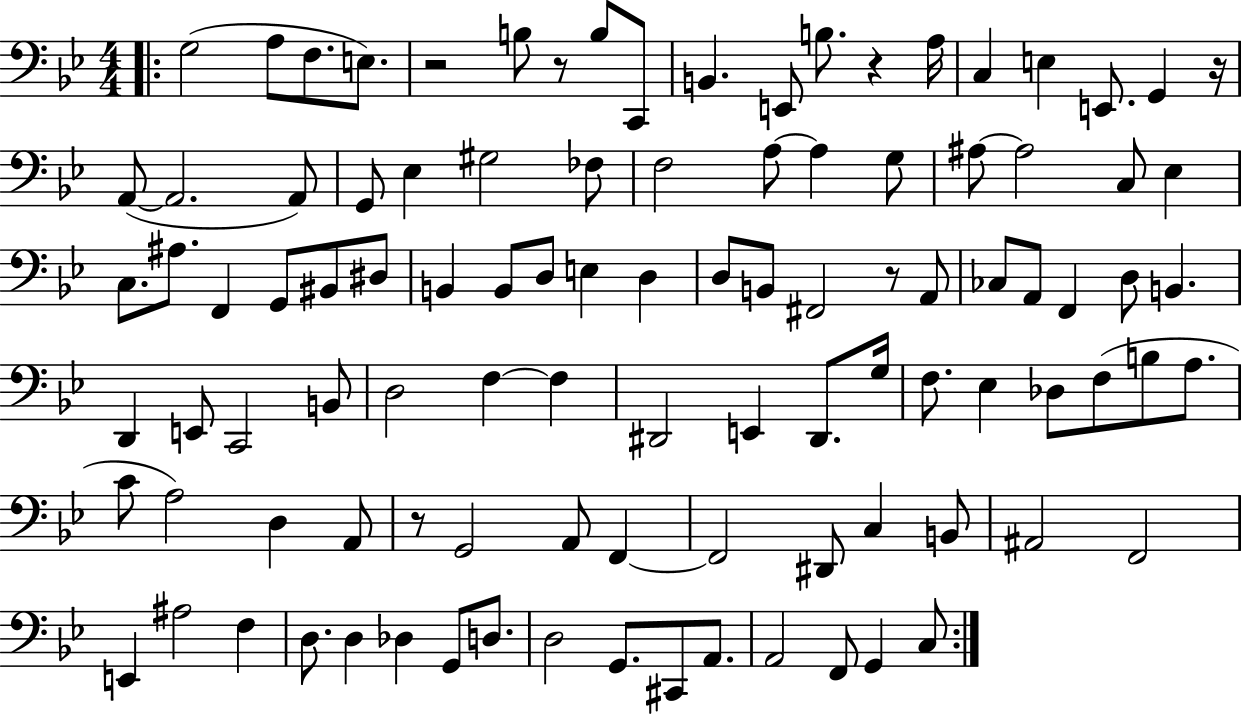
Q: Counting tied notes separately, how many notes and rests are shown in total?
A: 102